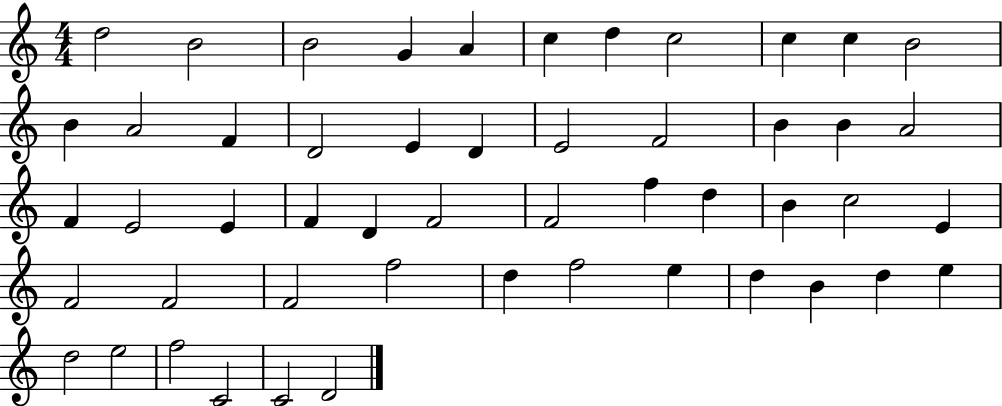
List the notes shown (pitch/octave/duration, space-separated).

D5/h B4/h B4/h G4/q A4/q C5/q D5/q C5/h C5/q C5/q B4/h B4/q A4/h F4/q D4/h E4/q D4/q E4/h F4/h B4/q B4/q A4/h F4/q E4/h E4/q F4/q D4/q F4/h F4/h F5/q D5/q B4/q C5/h E4/q F4/h F4/h F4/h F5/h D5/q F5/h E5/q D5/q B4/q D5/q E5/q D5/h E5/h F5/h C4/h C4/h D4/h